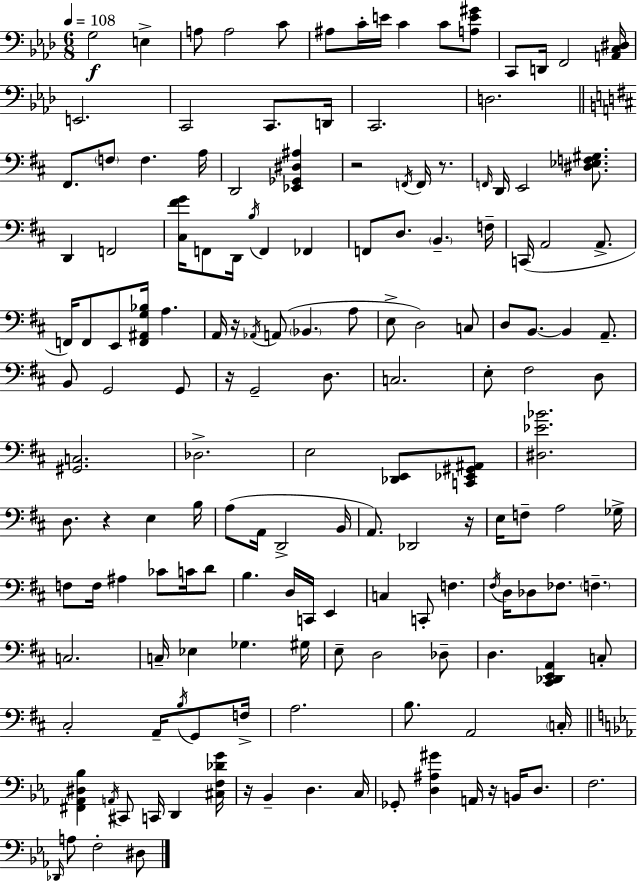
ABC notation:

X:1
T:
M:6/8
L:1/8
Q:1/4=108
K:Ab clef=bass
!f!G,4 !accent!=E,2 | =A, =A,4 C | ^A, .C/2 =E/2 C2 C [=A,=E^G] | C,, =D,,/2 F,,4 [=A,,C,^D,]/2 |
=E,,6 | C,,4 C,,3/2 =D,,/2 | C,,6 | =D,6 ||
K:Bm clef=bass
F,,3/2 =F, =F,3 A,/2 | D,,4 [_E,,_G,,^D,^A,]2 | z4 {/=F,,/2} =F,,/2 z3/2 | {=F,,/2} D,,/2 E,,4 [^D,_E,=F,^G,]3/2 |
D,,2 =F,,4 | [C,FG]/2 =F,, D,,/2 {/B,/2} =F,,2 _F,,2 | =F,, D,3/2 !tenuto!B,,3 !tenuto!=F,/2 | (=C,,/2 A,,4 !accent!A,,3/2 |
=F,,/2) =F,, E,, [=F,,^A,,G,_B,]/2 =A,3 | A,,/2 z/2 {/_A,,/2} (=A,, _B,,3 =A, | !accent!E, D,4) =C, | D, B,,3/2- B,,2 !tenuto!A,,3/2 |
B,, G,,4 G,, | z/2 !tenuto!G,,4 D,3/2 | =C,6 | .E, F,4 D, |
[^G,,=C,]6 | !accent!_D,6 | E,4 [_D,,E,,] [=C,,_E,,^G,,^A,,] | [^D,_E_B]6 |
D,3/2 z2 E,2 B,/2 | (A, A,,/2 !accent!D,,4 B,,/2 | A,,3/2) _D,,4 z/2 | E,/2 !tenuto!=F, A,4 !accent!_G,/2 |
=F, =F,/2 ^A,2 _C =C/2 D | B,3 D,/2 =C,,/2 E,,2 | =C,2 .=C,, =F,3 | {/F,/2} D,/2 _D, _F,3/2 !tenuto!=F,3 |
=C,6 | !tenuto!=C,/2 _E,2 _G,3 ^G,/2 | !tenuto!E, D,4 !tenuto!_D, | D,3 [C,,_D,,E,,A,,]2 .=C, |
.C,4 !tenuto!A,,/2 {/B,/2} G,, !accent!=F,/2 | A,6 | B,3/2 A,,4 .=C,/2 ||
K:Eb clef=bass
[^F,,A,,^D,B,]2 {/=A,,/2} ^C,, =C,,/2 =D,,2 [^C,=F,_DG]/2 | z/2 !tenuto!B,,2 D,3 C,/2 | ._G,, [D,^A,^G]2 =A,,/2 z/2 =B,,/2 D,3/2 | F,6 |
{_D,,/2} =A, .F,4 ^D, |]